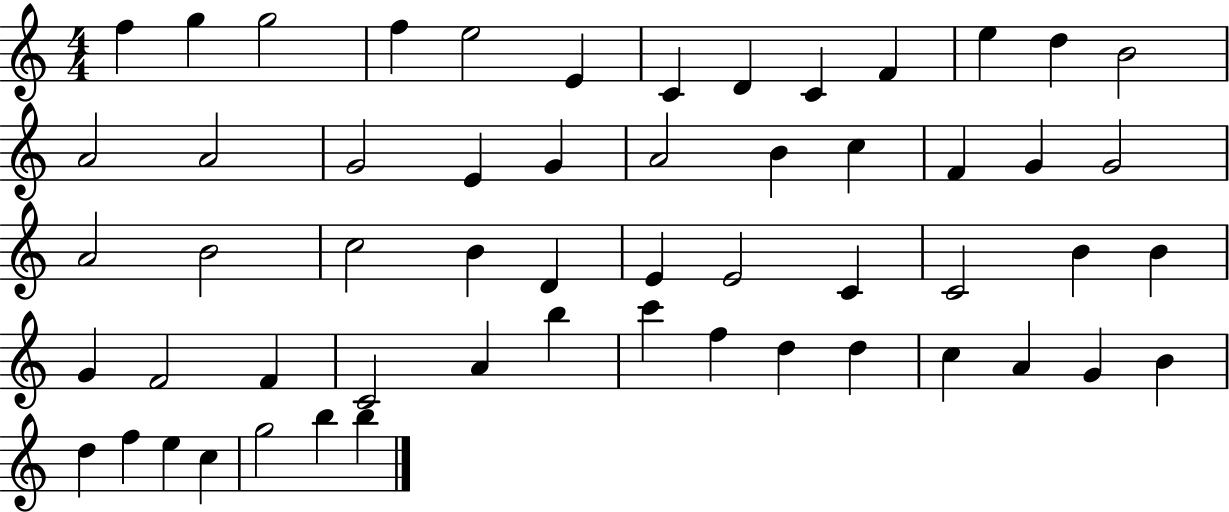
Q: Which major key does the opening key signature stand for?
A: C major